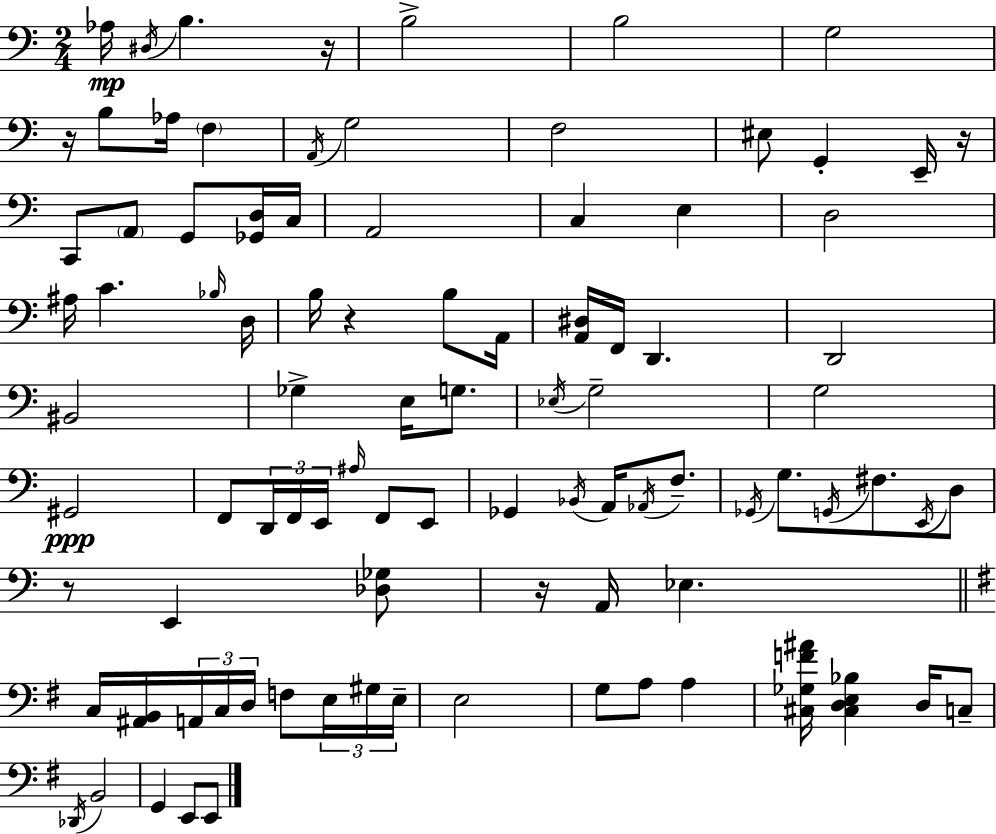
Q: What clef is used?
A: bass